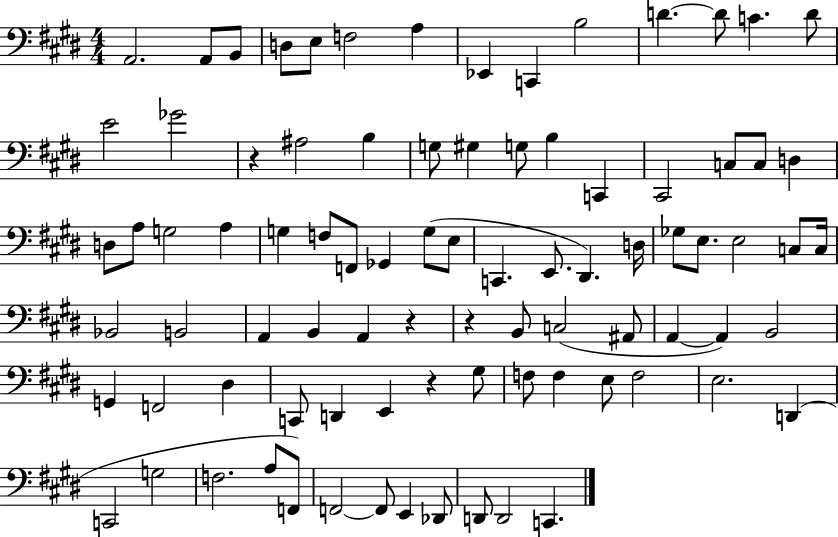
X:1
T:
M:4/4
L:1/8
K:E clef=bass
A,,6 A,, B,, | =D, E, =F,4 A,2 | _E,,2 =C,,2 B,4 | =D3- =D =C3 =D |
E4 _G4 | z2 ^A,4 B,2 | =G, ^G,2 =G, B,2 =C,,2 | C,,4 =C, =C, =D,2 |
=D, A, =G,4 A,2 | =G,2 =F, =F,, _G,,2 (=G, E, | =C,,3 E,,3/2 D,,3) =D,/2 | _G, E,3/2 E,4 =C, =C,/2 |
_B,,4 =B,,4 | A,,2 B,,2 A,,2 z2 | z2 B,, (=C,4 ^A,, | A,,2- A,,2) B,,4 |
=G,,2 =F,,4 D,2 | =C,, =D,,2 E,,2 z2 G, | =F, =F,2 E, =F,4 | E,6 (=D,,2 |
=C,,4 =G,4 | =F,6 A, =F,,) | =F,,4- =F,, E,,2 _D,, | =D,, =D,,4 =C,,3 |]